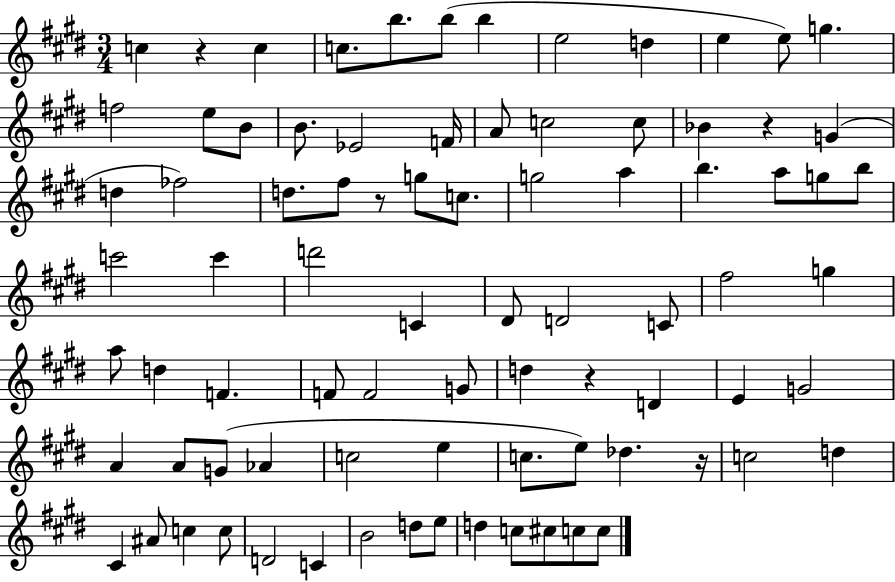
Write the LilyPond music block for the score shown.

{
  \clef treble
  \numericTimeSignature
  \time 3/4
  \key e \major
  c''4 r4 c''4 | c''8. b''8. b''8( b''4 | e''2 d''4 | e''4 e''8) g''4. | \break f''2 e''8 b'8 | b'8. ees'2 f'16 | a'8 c''2 c''8 | bes'4 r4 g'4( | \break d''4 fes''2) | d''8. fis''8 r8 g''8 c''8. | g''2 a''4 | b''4. a''8 g''8 b''8 | \break c'''2 c'''4 | d'''2 c'4 | dis'8 d'2 c'8 | fis''2 g''4 | \break a''8 d''4 f'4. | f'8 f'2 g'8 | d''4 r4 d'4 | e'4 g'2 | \break a'4 a'8 g'8( aes'4 | c''2 e''4 | c''8. e''8) des''4. r16 | c''2 d''4 | \break cis'4 ais'8 c''4 c''8 | d'2 c'4 | b'2 d''8 e''8 | d''4 c''8 cis''8 c''8 c''8 | \break \bar "|."
}